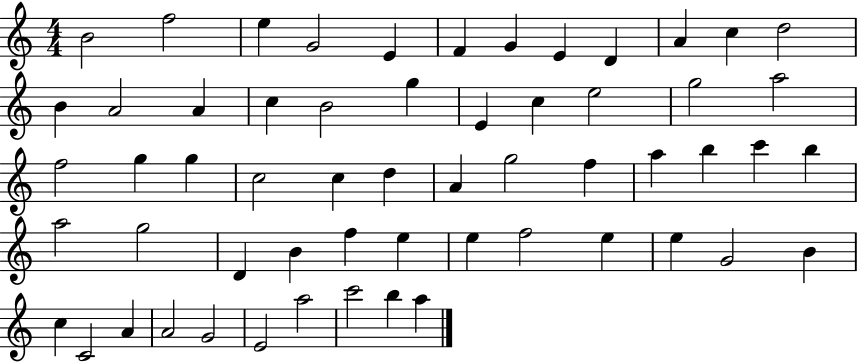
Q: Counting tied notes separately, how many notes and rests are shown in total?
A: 58